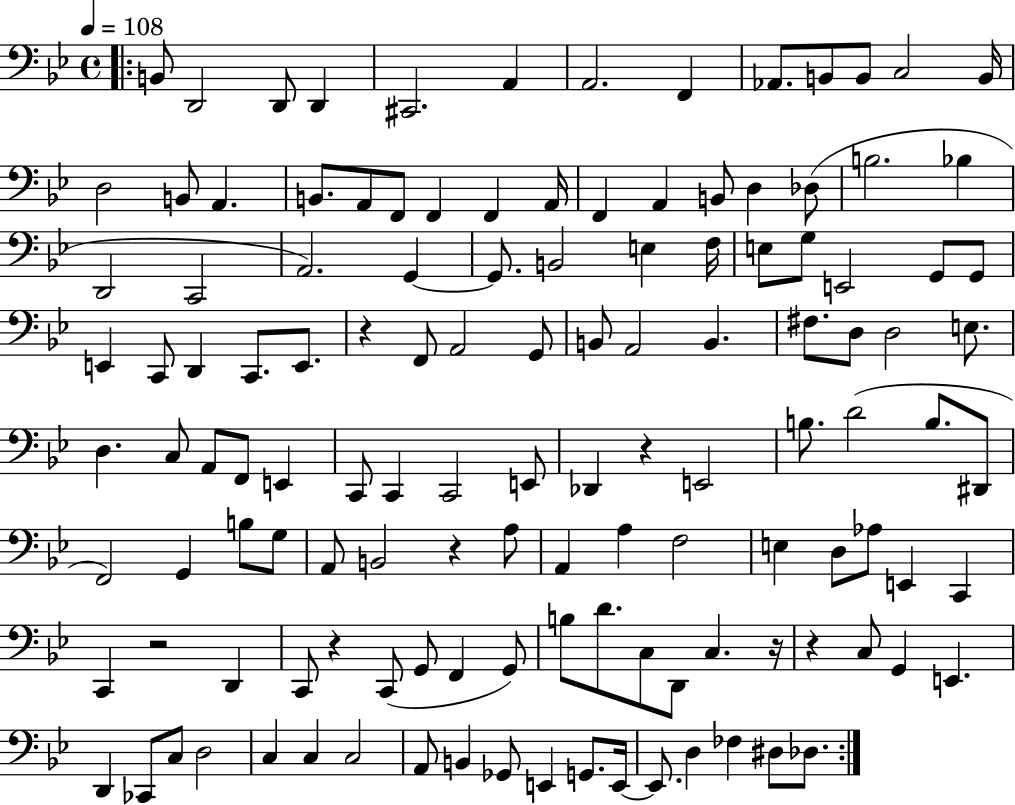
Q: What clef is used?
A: bass